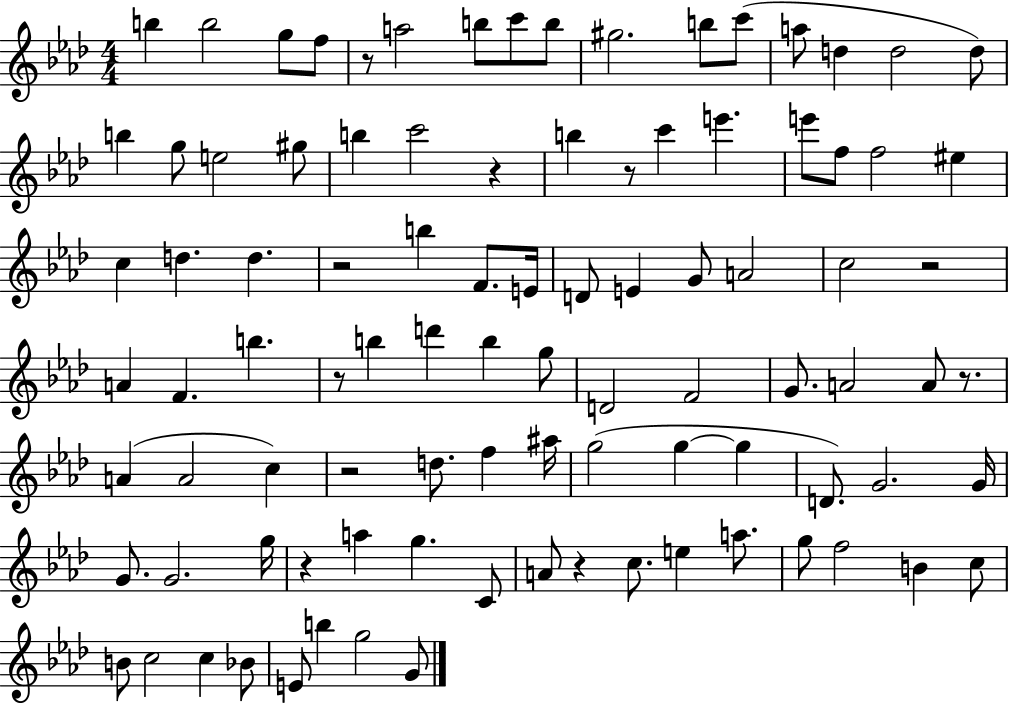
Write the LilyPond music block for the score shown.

{
  \clef treble
  \numericTimeSignature
  \time 4/4
  \key aes \major
  b''4 b''2 g''8 f''8 | r8 a''2 b''8 c'''8 b''8 | gis''2. b''8 c'''8( | a''8 d''4 d''2 d''8) | \break b''4 g''8 e''2 gis''8 | b''4 c'''2 r4 | b''4 r8 c'''4 e'''4. | e'''8 f''8 f''2 eis''4 | \break c''4 d''4. d''4. | r2 b''4 f'8. e'16 | d'8 e'4 g'8 a'2 | c''2 r2 | \break a'4 f'4. b''4. | r8 b''4 d'''4 b''4 g''8 | d'2 f'2 | g'8. a'2 a'8 r8. | \break a'4( a'2 c''4) | r2 d''8. f''4 ais''16 | g''2( g''4~ g''4 | d'8.) g'2. g'16 | \break g'8. g'2. g''16 | r4 a''4 g''4. c'8 | a'8 r4 c''8. e''4 a''8. | g''8 f''2 b'4 c''8 | \break b'8 c''2 c''4 bes'8 | e'8 b''4 g''2 g'8 | \bar "|."
}